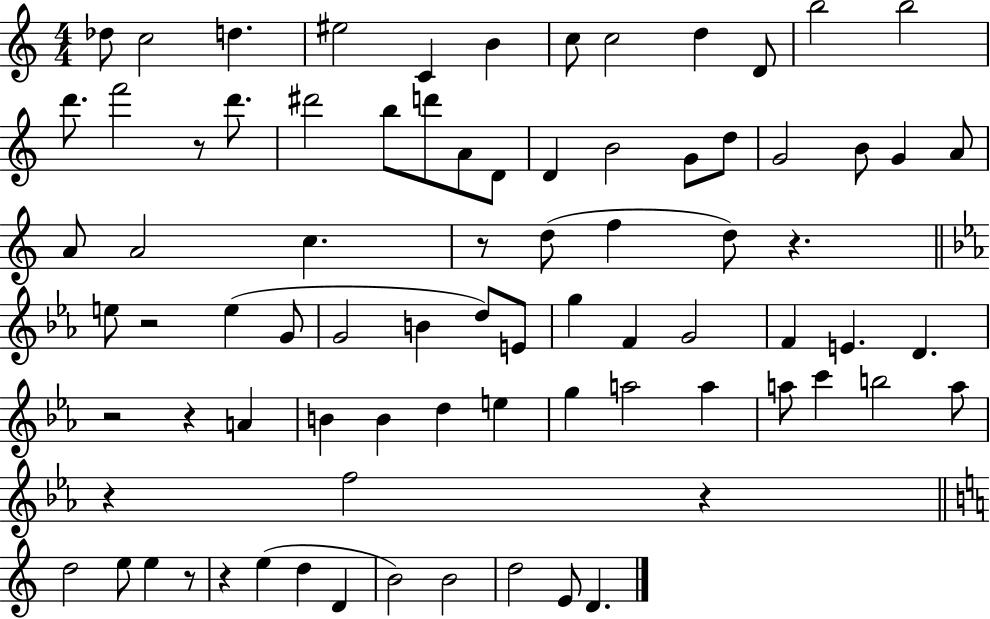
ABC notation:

X:1
T:
M:4/4
L:1/8
K:C
_d c4 =d3 | ^e4 C2 B2 | c c4 d2 D | b4 b4 |
d'3/2 f'4 z d'3/2 | ^d'4 b =d' A =D | D2 B4 G d | G4 B G2 A |
A A4 c3 | z (d f2 d) z3 ||
K:Eb
=e z4 (=e2 G | G4 =B2 d) =E | g2 F2 G4 | F2 =E3 D3 |
z4 z2 =A2 | =B2 =B2 d2 =e2 | g2 =a4 =a2 | =a c'2 =b4 =a |
z2 f4 z2 ||
K:C
d4 e e2 z | z2 (e2 d2 D2 | B4) B4 | d4 E D3 |]